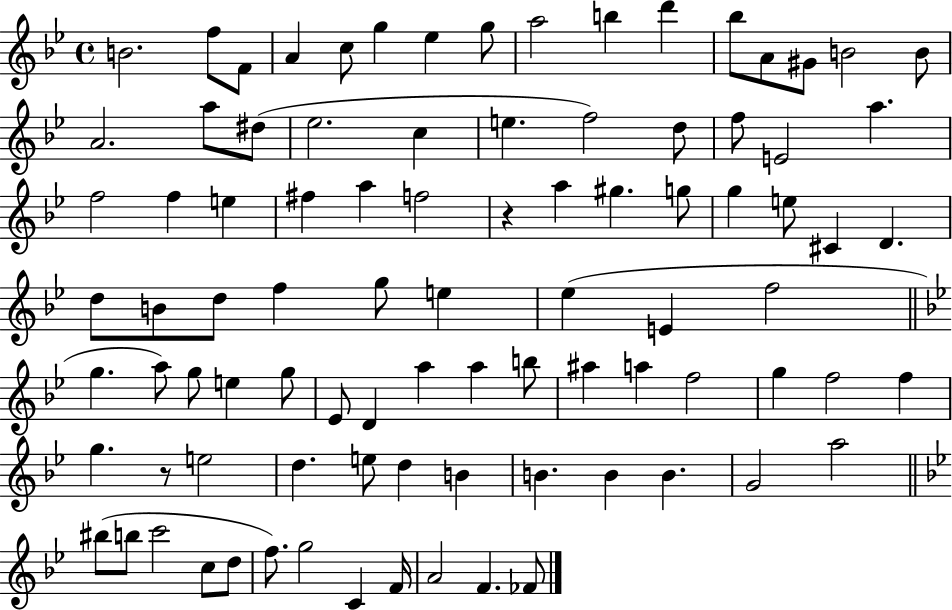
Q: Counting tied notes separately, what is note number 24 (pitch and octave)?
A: D5